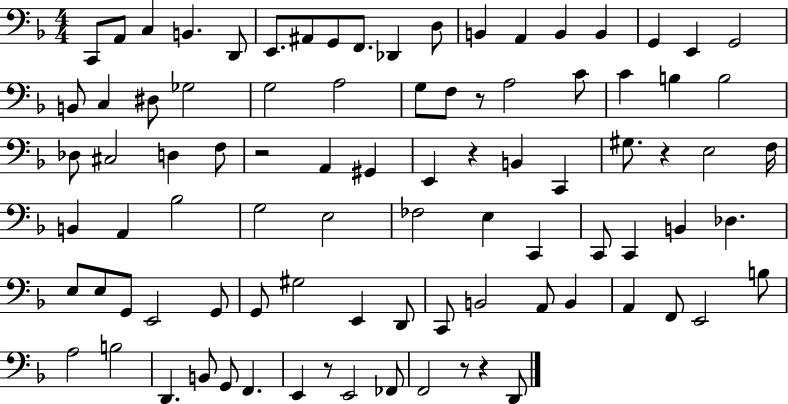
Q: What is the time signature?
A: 4/4